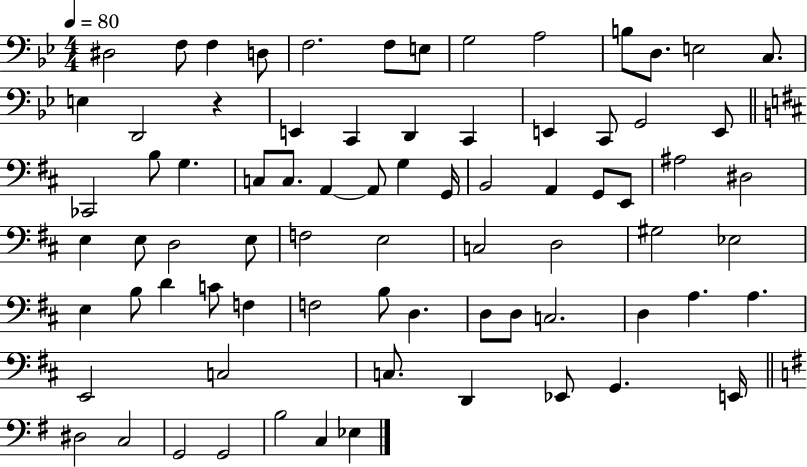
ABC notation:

X:1
T:
M:4/4
L:1/8
Q:1/4=80
K:Bb clef=bass
^D,4 F, F,2 =D, | F,6 F, =E, | G,4 A,4 | =B, D,3/2 =E,4 C,3/2 |
=E,2 D,,4 z2 | =E,,2 C,,2 D,,2 C,,2 | =E,,2 C,, G,,4 =E,, ||
K:Bm clef=bass
_C,,4 B, G,3 | =C, =C,3/2 A,,2- A,, G,2 G,,/2 | B,,4 A,,2 G,, E,, | ^A,4 ^D,4 |
E,2 E, D,4 E, | =F,4 E,4 | =C,4 D,4 | ^G,4 _E,4 |
E,2 B, D2 =C =F,2 | =F,4 B, D,3 | D, D, =C,6 | D,2 A,3 A,3 |
E,,4 =C,4 | =C,3/2 D,,2 _E,, G,,3 =E,,/2 ||
K:G clef=bass
^D,4 C,4 | G,,4 G,,4 | B,4 C,2 _E,2 |]